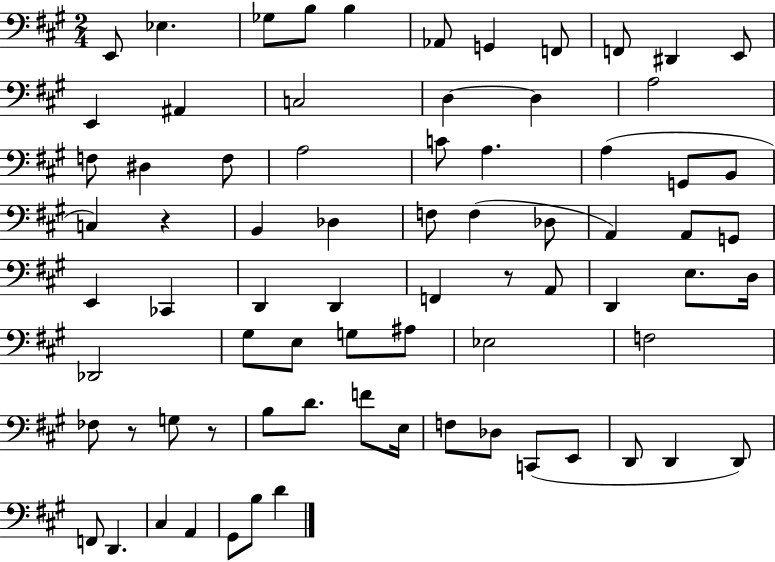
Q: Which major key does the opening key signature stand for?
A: A major